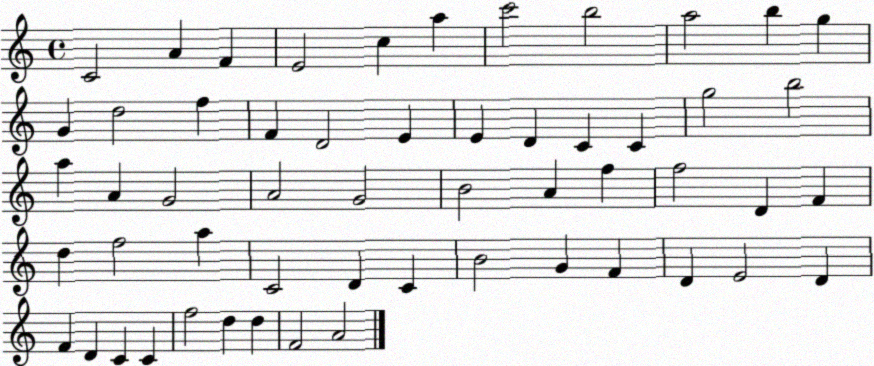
X:1
T:
M:C
L:1/8
K:C
C4 A2 F2 | E4 c2 a2 | c'4 b4 | a4 b2 g2 |
G2 d4 f2 | F2 D4 E2 | E2 D2 C2 C2 | g4 b4 |
a2 A2 G4 | A4 G4 | B4 A2 f2 | f4 D2 F2 |
d2 f4 a2 | C4 D2 C2 | B4 G2 F2 | D2 E4 D2 |
F2 D2 C2 C2 | f4 d2 d2 | F4 A4 |]